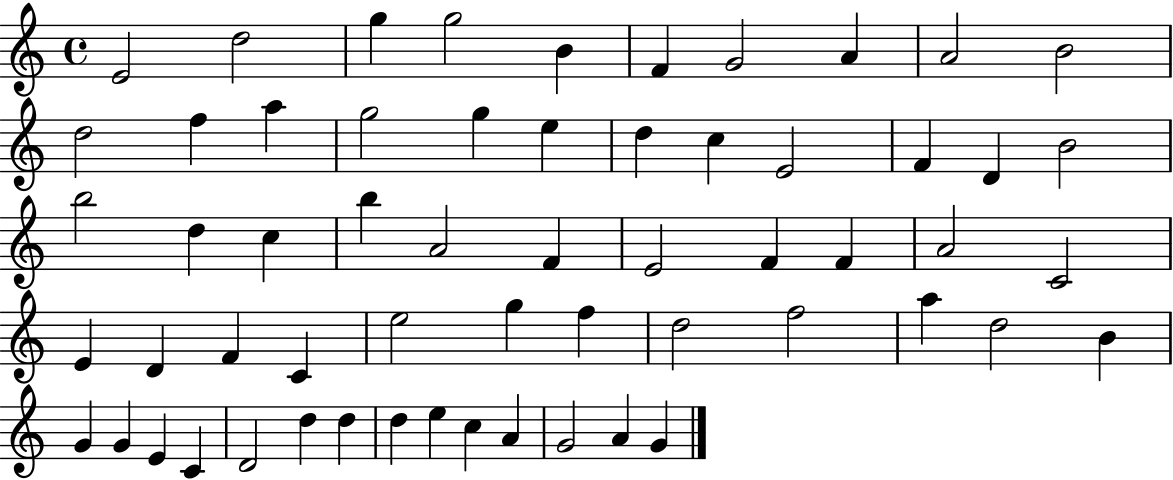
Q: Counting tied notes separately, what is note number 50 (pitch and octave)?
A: D4